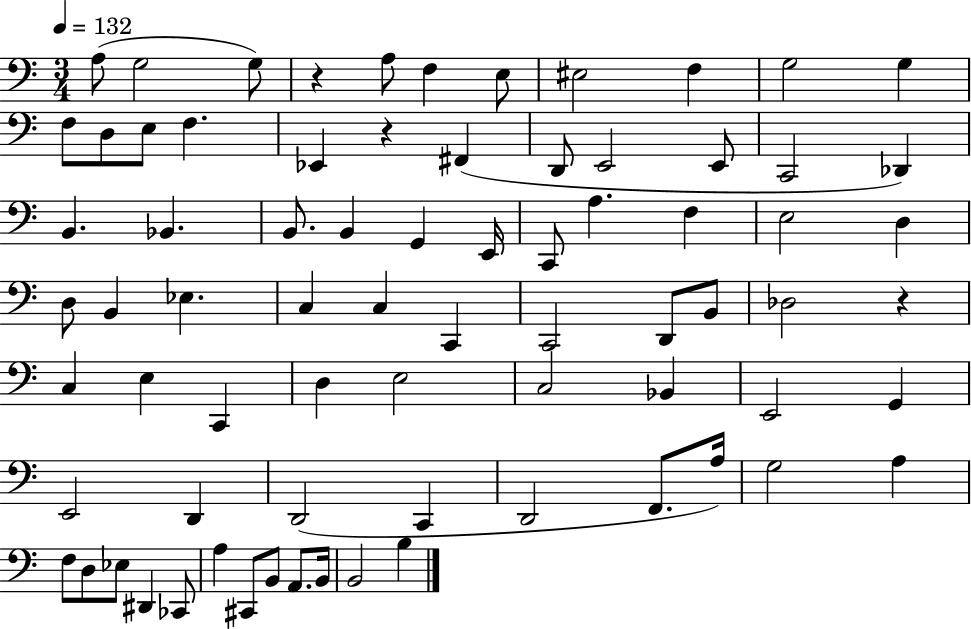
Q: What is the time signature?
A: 3/4